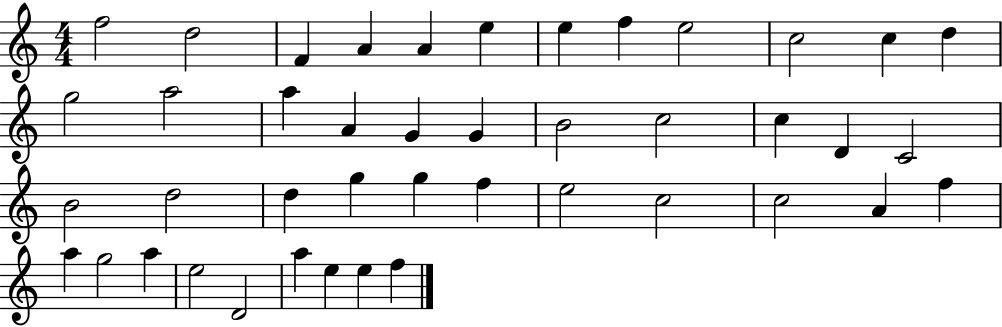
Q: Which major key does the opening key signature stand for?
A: C major